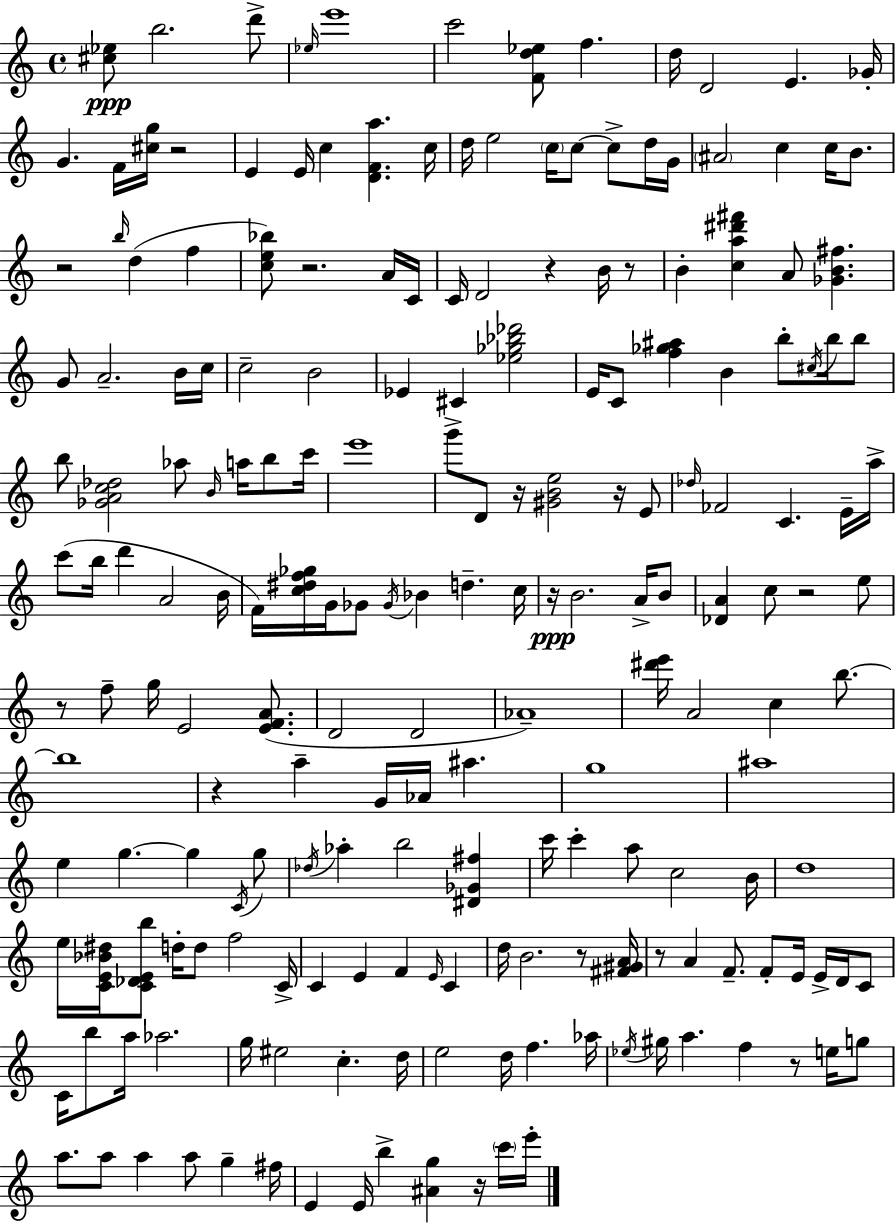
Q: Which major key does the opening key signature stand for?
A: C major